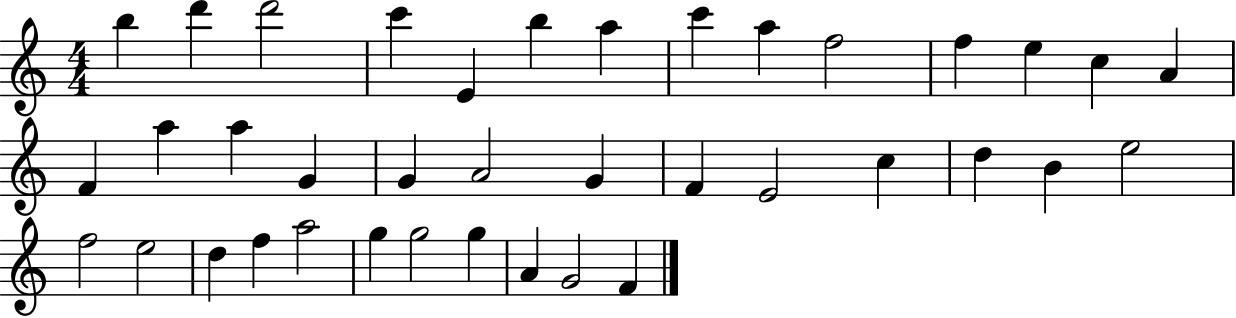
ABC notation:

X:1
T:
M:4/4
L:1/8
K:C
b2 d'2 d'4 | c'2 E2 b2 a2 | c'2 a2 f4 | f2 e2 c2 A2 |
F2 a2 a2 G2 | G2 A4 G2 | F2 E4 c2 | d2 B2 e4 |
f4 e4 | d2 f2 a4 | g2 g4 g2 | A2 G4 F2 |]